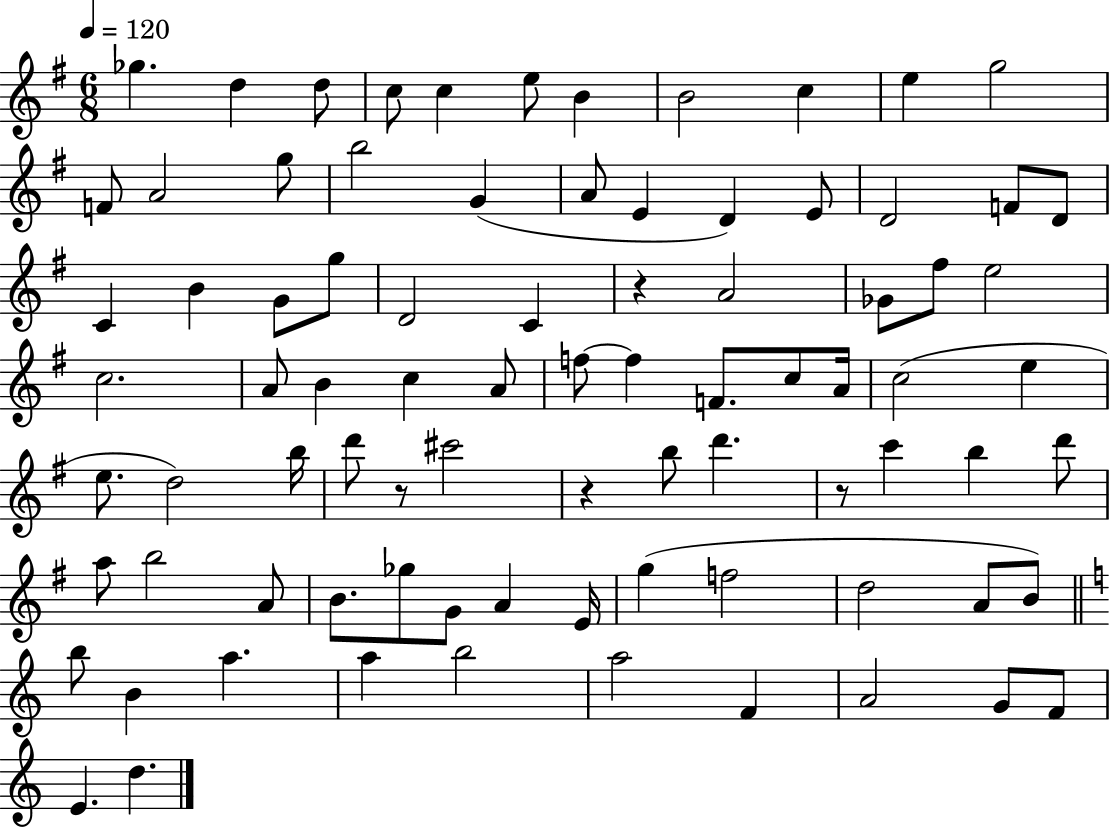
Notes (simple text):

Gb5/q. D5/q D5/e C5/e C5/q E5/e B4/q B4/h C5/q E5/q G5/h F4/e A4/h G5/e B5/h G4/q A4/e E4/q D4/q E4/e D4/h F4/e D4/e C4/q B4/q G4/e G5/e D4/h C4/q R/q A4/h Gb4/e F#5/e E5/h C5/h. A4/e B4/q C5/q A4/e F5/e F5/q F4/e. C5/e A4/s C5/h E5/q E5/e. D5/h B5/s D6/e R/e C#6/h R/q B5/e D6/q. R/e C6/q B5/q D6/e A5/e B5/h A4/e B4/e. Gb5/e G4/e A4/q E4/s G5/q F5/h D5/h A4/e B4/e B5/e B4/q A5/q. A5/q B5/h A5/h F4/q A4/h G4/e F4/e E4/q. D5/q.